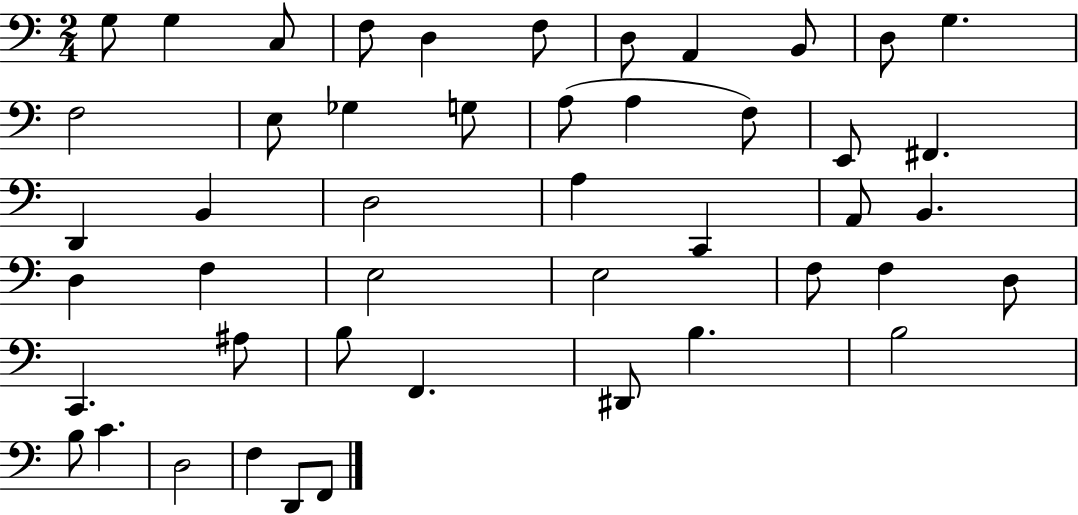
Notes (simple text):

G3/e G3/q C3/e F3/e D3/q F3/e D3/e A2/q B2/e D3/e G3/q. F3/h E3/e Gb3/q G3/e A3/e A3/q F3/e E2/e F#2/q. D2/q B2/q D3/h A3/q C2/q A2/e B2/q. D3/q F3/q E3/h E3/h F3/e F3/q D3/e C2/q. A#3/e B3/e F2/q. D#2/e B3/q. B3/h B3/e C4/q. D3/h F3/q D2/e F2/e